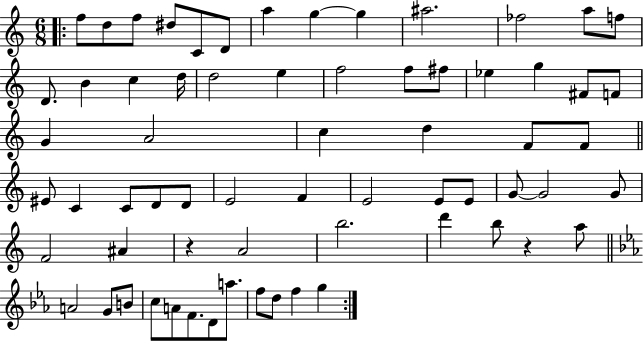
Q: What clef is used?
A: treble